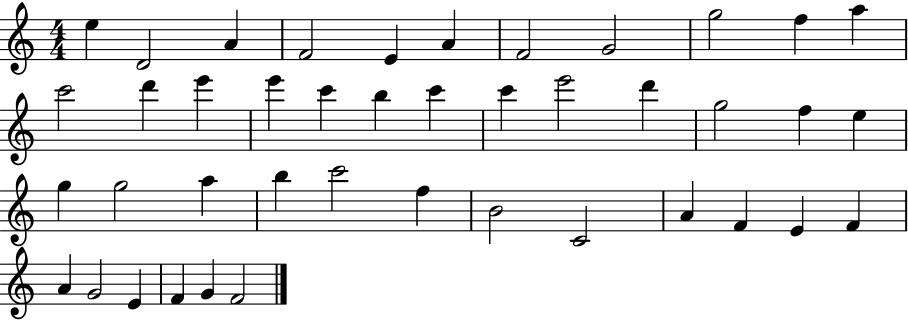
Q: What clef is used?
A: treble